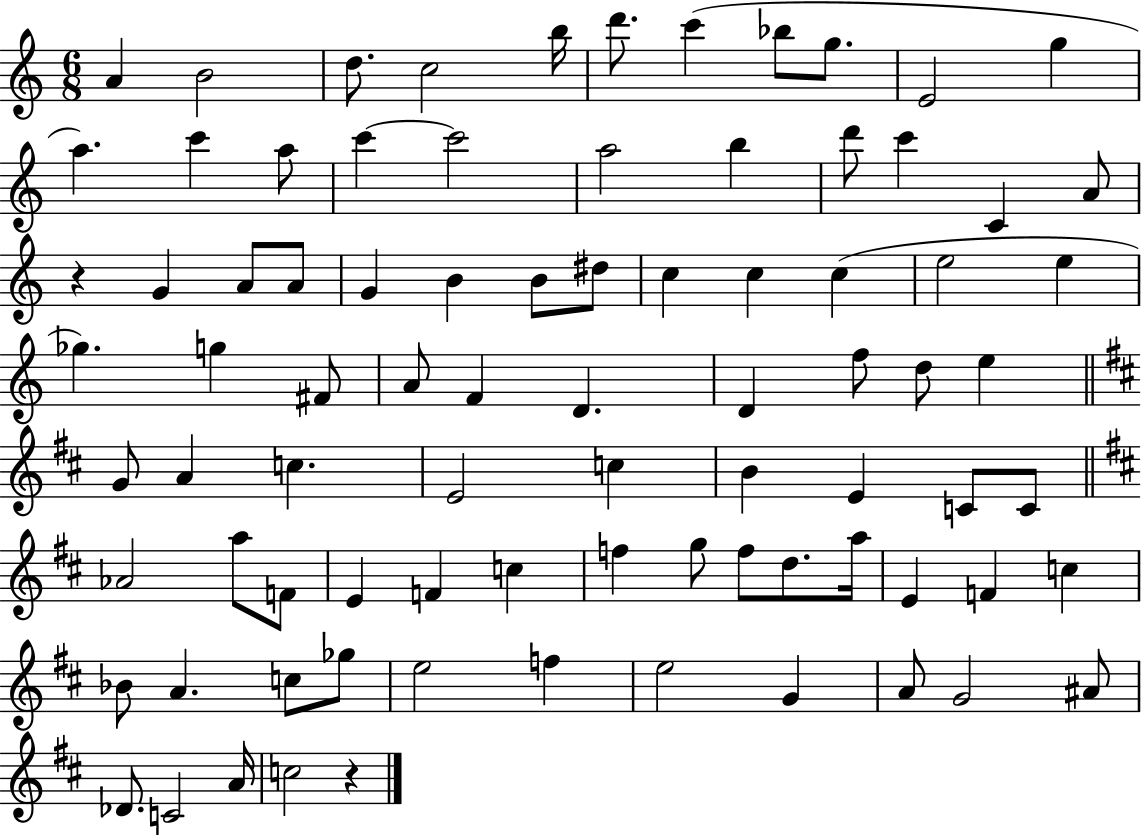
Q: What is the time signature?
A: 6/8